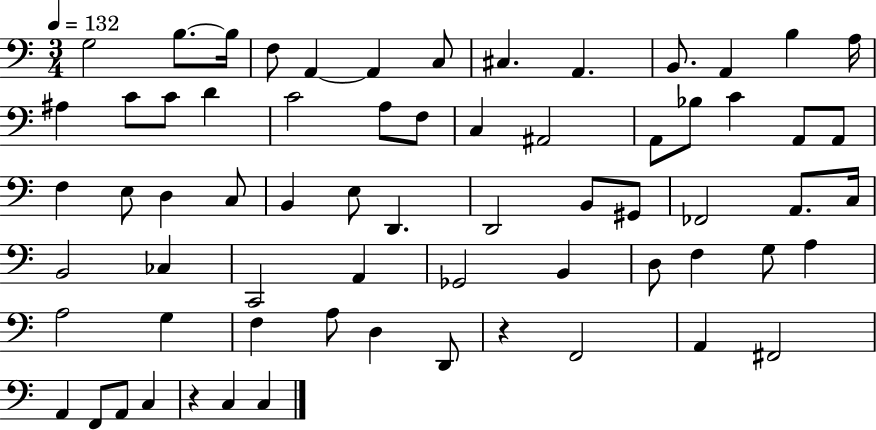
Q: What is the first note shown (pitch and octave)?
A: G3